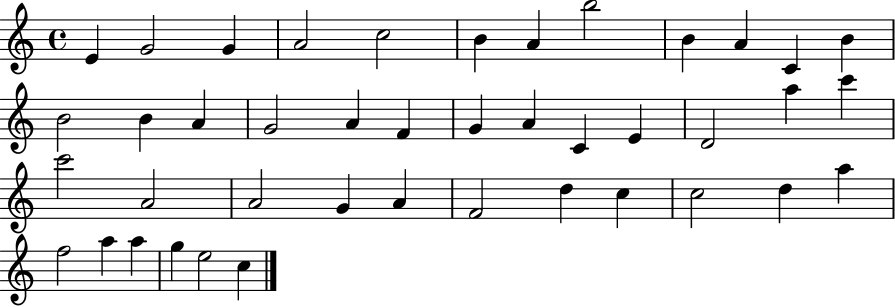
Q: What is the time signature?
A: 4/4